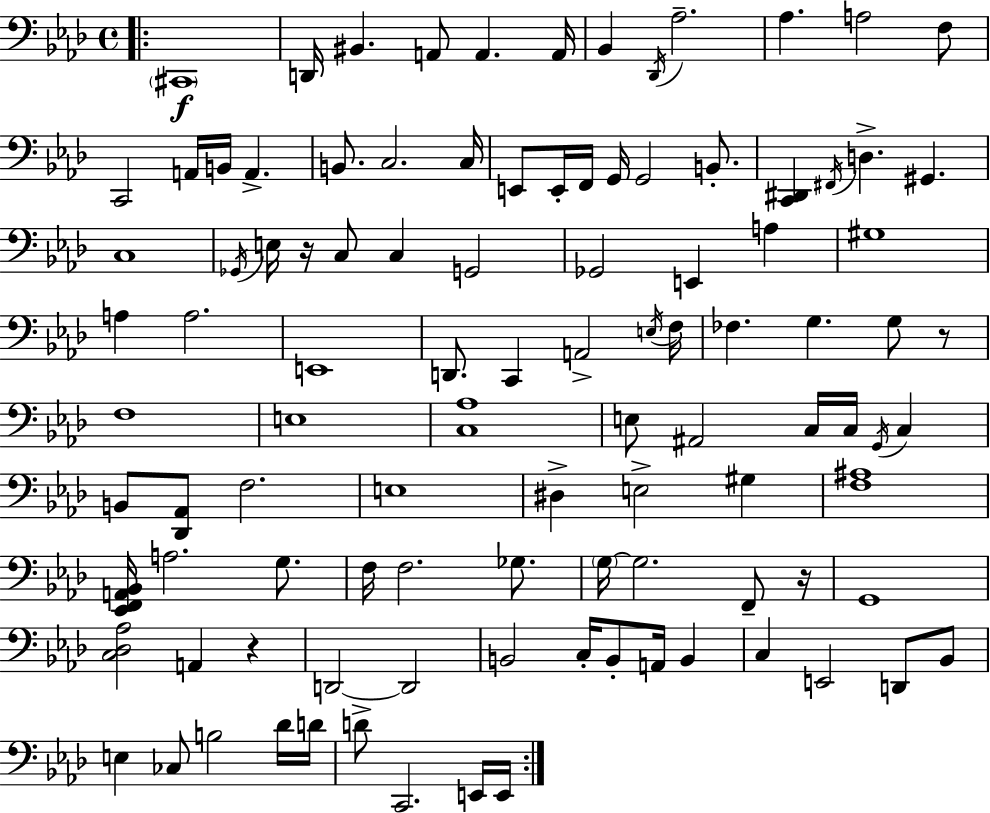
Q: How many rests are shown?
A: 4